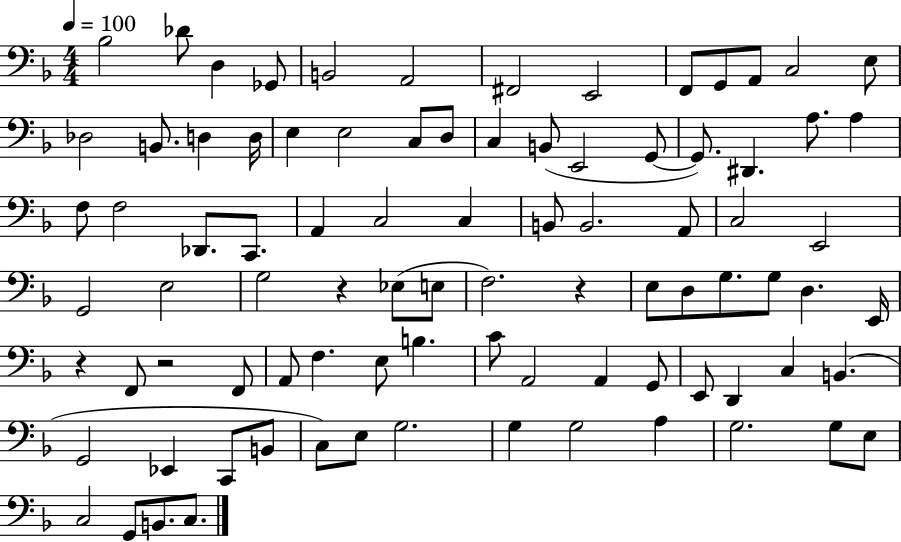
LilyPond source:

{
  \clef bass
  \numericTimeSignature
  \time 4/4
  \key f \major
  \tempo 4 = 100
  bes2 des'8 d4 ges,8 | b,2 a,2 | fis,2 e,2 | f,8 g,8 a,8 c2 e8 | \break des2 b,8. d4 d16 | e4 e2 c8 d8 | c4 b,8( e,2 g,8~ | g,8.) dis,4. a8. a4 | \break f8 f2 des,8. c,8. | a,4 c2 c4 | b,8 b,2. a,8 | c2 e,2 | \break g,2 e2 | g2 r4 ees8( e8 | f2.) r4 | e8 d8 g8. g8 d4. e,16 | \break r4 f,8 r2 f,8 | a,8 f4. e8 b4. | c'8 a,2 a,4 g,8 | e,8 d,4 c4 b,4.( | \break g,2 ees,4 c,8 b,8 | c8) e8 g2. | g4 g2 a4 | g2. g8 e8 | \break c2 g,8 b,8. c8. | \bar "|."
}